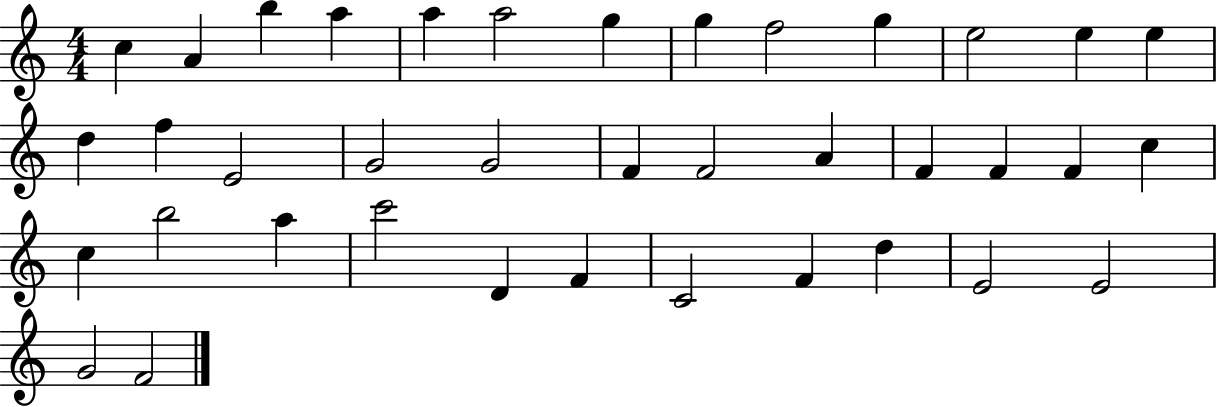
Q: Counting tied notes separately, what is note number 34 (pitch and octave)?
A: D5